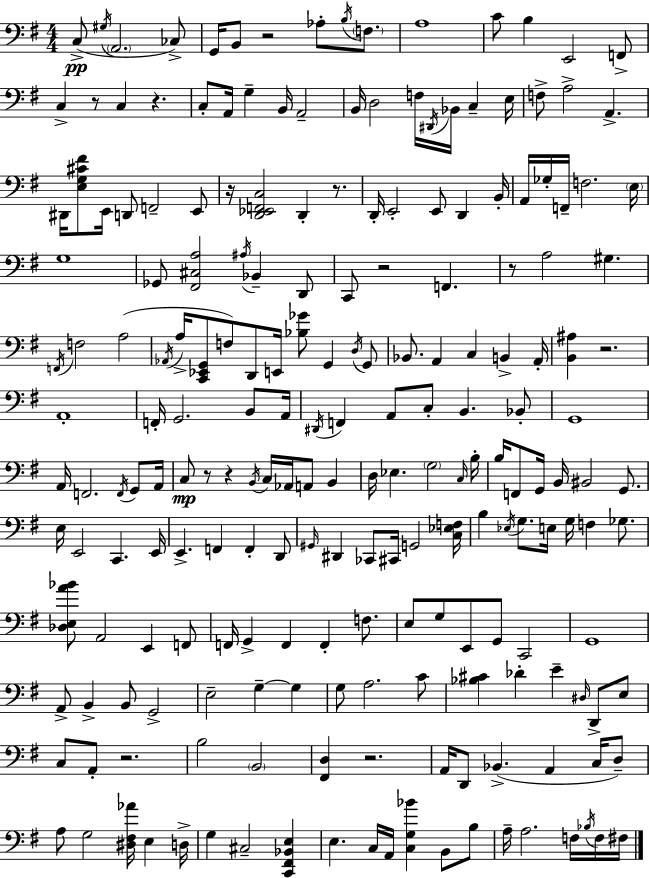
{
  \clef bass
  \numericTimeSignature
  \time 4/4
  \key g \major
  c8->(\pp \acciaccatura { gis16 } \parenthesize a,2. ces8->) | g,16 b,8 r2 aes8-. \acciaccatura { b16 } \parenthesize f8. | a1 | c'8 b4 e,2 f,8-> | \break c4-> r8 c4 r4. | c8-. a,16 g4-- b,16 a,2-- | b,16 d2 f16 \acciaccatura { dis,16 } bes,16 c4-- e16 | f8-> a2-> a,4.-> | \break dis,16 <e g cis' fis'>8 e,16 d,8 f,2-- e,8 | r16 <d, ees, f, c>2 d,4-. r8. | d,16-. e,2-. e,8 d,4 b,16-. | a,16 ges16-. f,16-- f2. \parenthesize e16 | \break g1 | ges,8 <fis, cis a>2 \acciaccatura { ais16 } bes,4-- d,8 | c,8 r2 f,4. | r8 a2 gis4. | \break \acciaccatura { f,16 } f2 a2( | \acciaccatura { aes,16 } a16-> <c, ees, g,>8 f8) d,8 e,16 <bes ges'>8 g,4 \acciaccatura { d16 } g,8 | bes,8. a,4 c4 b,4-> a,16-. | <b, ais>4 r2. | \break a,1-. | f,16-. g,2. b,8 a,16 | \acciaccatura { dis,16 } f,4 a,8 c8-. b,4. bes,8-. | g,1 | \break a,16 f,2. \acciaccatura { f,16 } g,8 a,16 | c8\mp r8 r4 \acciaccatura { b,16 } c16 aes,16 a,8 b,4 | d16 ees4. \parenthesize g2 \grace { c16 } b16-. | b16 f,8 g,16 b,16 bis,2 g,8. | \break e16 e,2 c,4. e,16 | e,4.-> f,4 f,4-. d,8 | \grace { gis,16 } dis,4 ces,8 cis,16 g,2 <c ees f>16 | b4 \acciaccatura { ees16 } g8. e16 g16 f4 ges8. | \break <des e a' bes'>8 a,2 e,4 f,8 | f,16 g,4-> f,4 f,4-. f8. | e8 g8 e,8 g,8 c,2 | g,1 | \break a,8-> b,4-> b,8 g,2-> | e2-- g4--~ g4 | g8 a2. c'8 | <bes cis'>4 des'4-. e'4-- \grace { dis16 } d,8-> e8 | \break c8 a,8-. r2. | b2 \parenthesize b,2 | <fis, d>4 r2. | a,16 d,8 bes,4.->( a,4 c16 d8--) | \break a8 g2 <dis fis aes'>16 e4 d16-> | g4 cis2-- <c, fis, bes, e>4 | e4. c16 a,16 <c g bes'>4 b,8 b8 | a16-- a2. f16 \acciaccatura { bes16 } f16 fis16 | \break \bar "|."
}